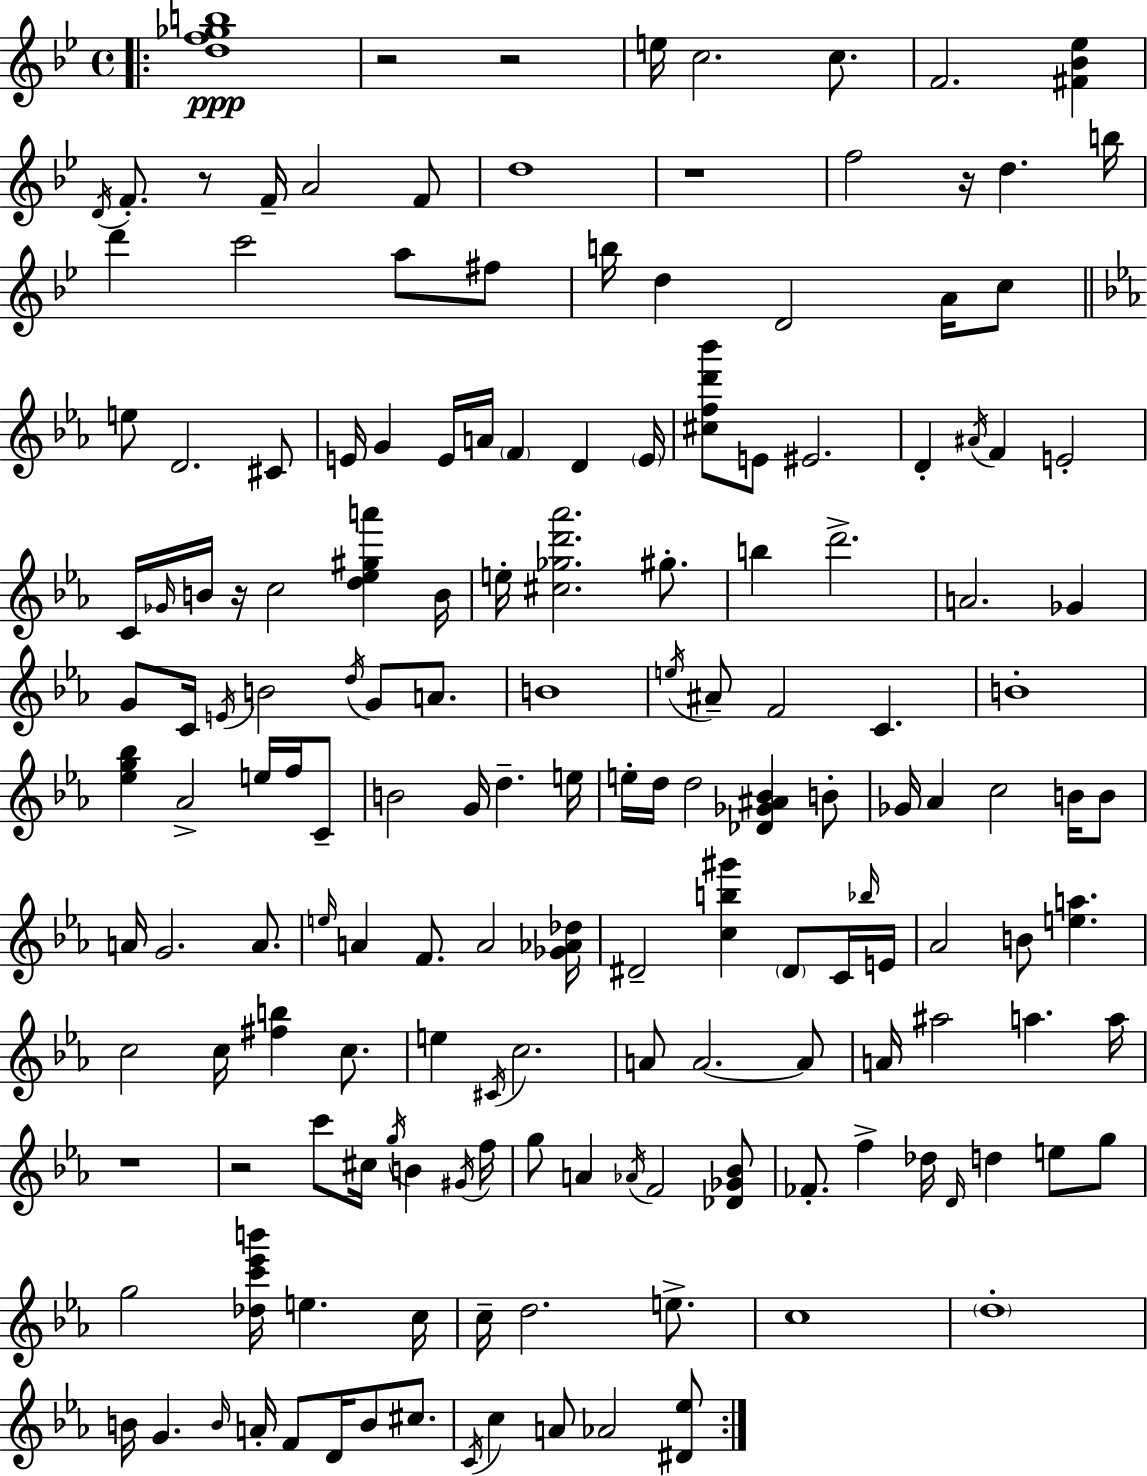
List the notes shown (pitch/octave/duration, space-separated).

[D5,F5,Gb5,B5]/w R/h R/h E5/s C5/h. C5/e. F4/h. [F#4,Bb4,Eb5]/q {D4/s} F4/e. R/e F4/s A4/h F4/e D5/w R/w F5/h R/s D5/q. B5/s D6/q C6/h A5/e F#5/e B5/s D5/q D4/h A4/s C5/e E5/e D4/h. C#4/e E4/s G4/q E4/s A4/s F4/q D4/q E4/s [C#5,F5,D6,Bb6]/e E4/e E#4/h. D4/q {A#4/s} F4/q E4/h C4/s {Gb4/s} B4/s R/s C5/h [D5,Eb5,G#5,A6]/q B4/s E5/s [C#5,Gb5,D6,Ab6]/h. G#5/e. B5/q D6/h. A4/h. Gb4/q G4/e C4/s {E4/s} B4/h {D5/s} G4/e A4/e. B4/w {E5/s} A#4/e F4/h C4/q. B4/w [Eb5,G5,Bb5]/q Ab4/h E5/s F5/s C4/e B4/h G4/s D5/q. E5/s E5/s D5/s D5/h [Db4,Gb4,A#4,Bb4]/q B4/e Gb4/s Ab4/q C5/h B4/s B4/e A4/s G4/h. A4/e. {E5/s} A4/q F4/e. A4/h [Gb4,Ab4,Db5]/s D#4/h [C5,B5,G#6]/q D#4/e C4/s {Bb5/s} E4/s Ab4/h B4/e [E5,A5]/q. C5/h C5/s [F#5,B5]/q C5/e. E5/q {C#4/s} C5/h. A4/e A4/h. A4/e A4/s A#5/h A5/q. A5/s R/w R/h C6/e C#5/s {G5/s} B4/q {G#4/s} F5/s G5/e A4/q {Ab4/s} F4/h [Db4,Gb4,Bb4]/e Fb4/e. F5/q Db5/s {D4/s} D5/q E5/e G5/e G5/h [Db5,C6,Eb6,B6]/s E5/q. C5/s C5/s D5/h. E5/e. C5/w D5/w B4/s G4/q. {B4/s} A4/s F4/e D4/s B4/e C#5/e. {C4/s} C5/q A4/e Ab4/h [D#4,Eb5]/e